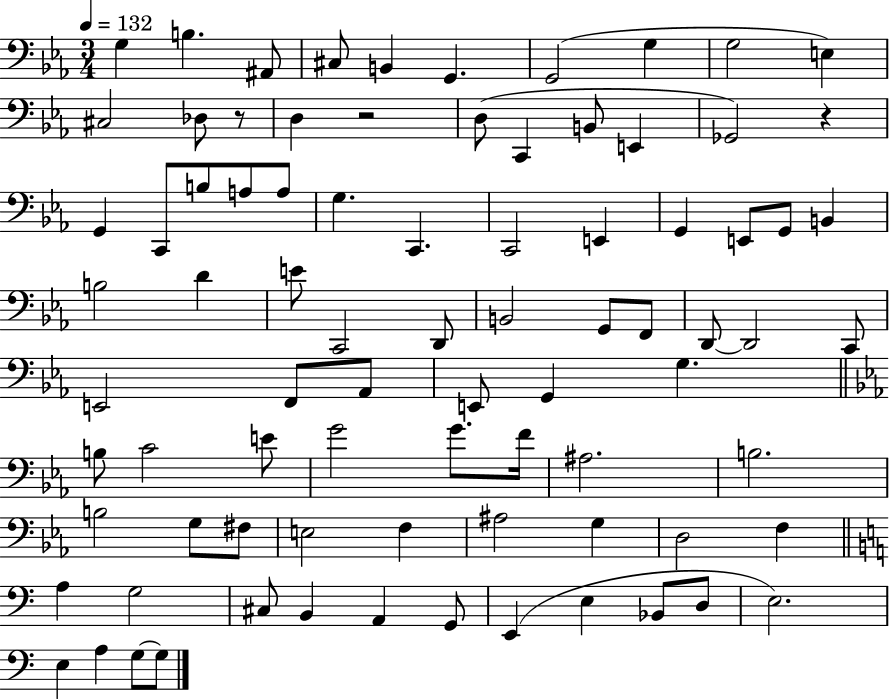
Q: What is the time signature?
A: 3/4